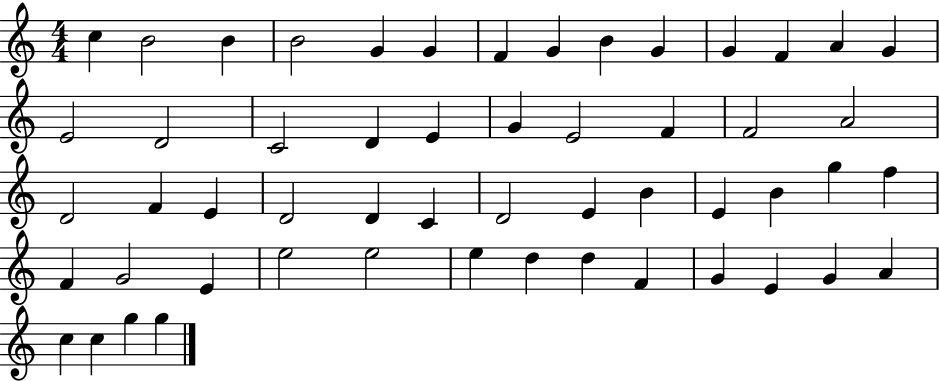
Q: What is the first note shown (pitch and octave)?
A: C5